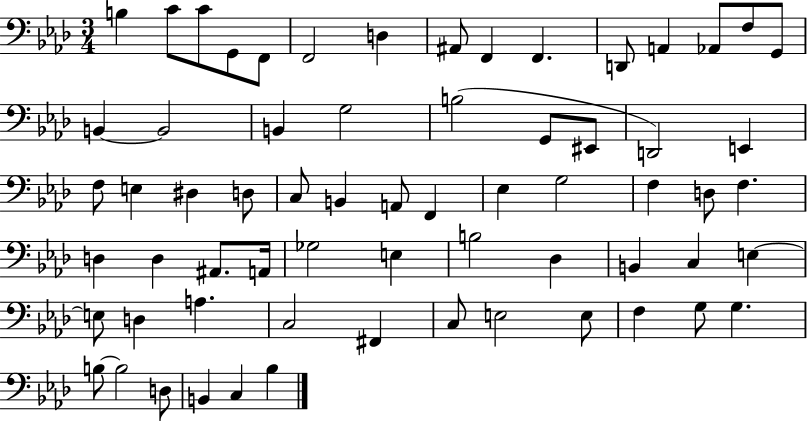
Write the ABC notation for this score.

X:1
T:
M:3/4
L:1/8
K:Ab clef=bass
=B,2 C C G,, F,, | F,,4 =D,2 | ^A,, F,,2 F,,3 | =D,, =A,,2 _A,, F, G,, |
=B,,2- =B,,4 | =B,,2 G,4 | (=B,4 G,, ^E,, | =D,,4) =E,,2 |
F, =E,2 ^D,2 =D, | C, =B,,2 =A,, F,,2 | E,2 G,4 | F,2 =D, F,3 |
=D,2 =D,2 ^A,,3/2 =A,,/2 | _G,4 =E,2 | =B,4 D,2 | =B,,2 C,2 =E,2- |
=E, =D,2 =A,3 | C,4 ^F,,2 | C, =E,4 =E, | F,2 G, G,3 |
=B,- =B,4 =D, | =B,,2 C,2 _B,2 |]